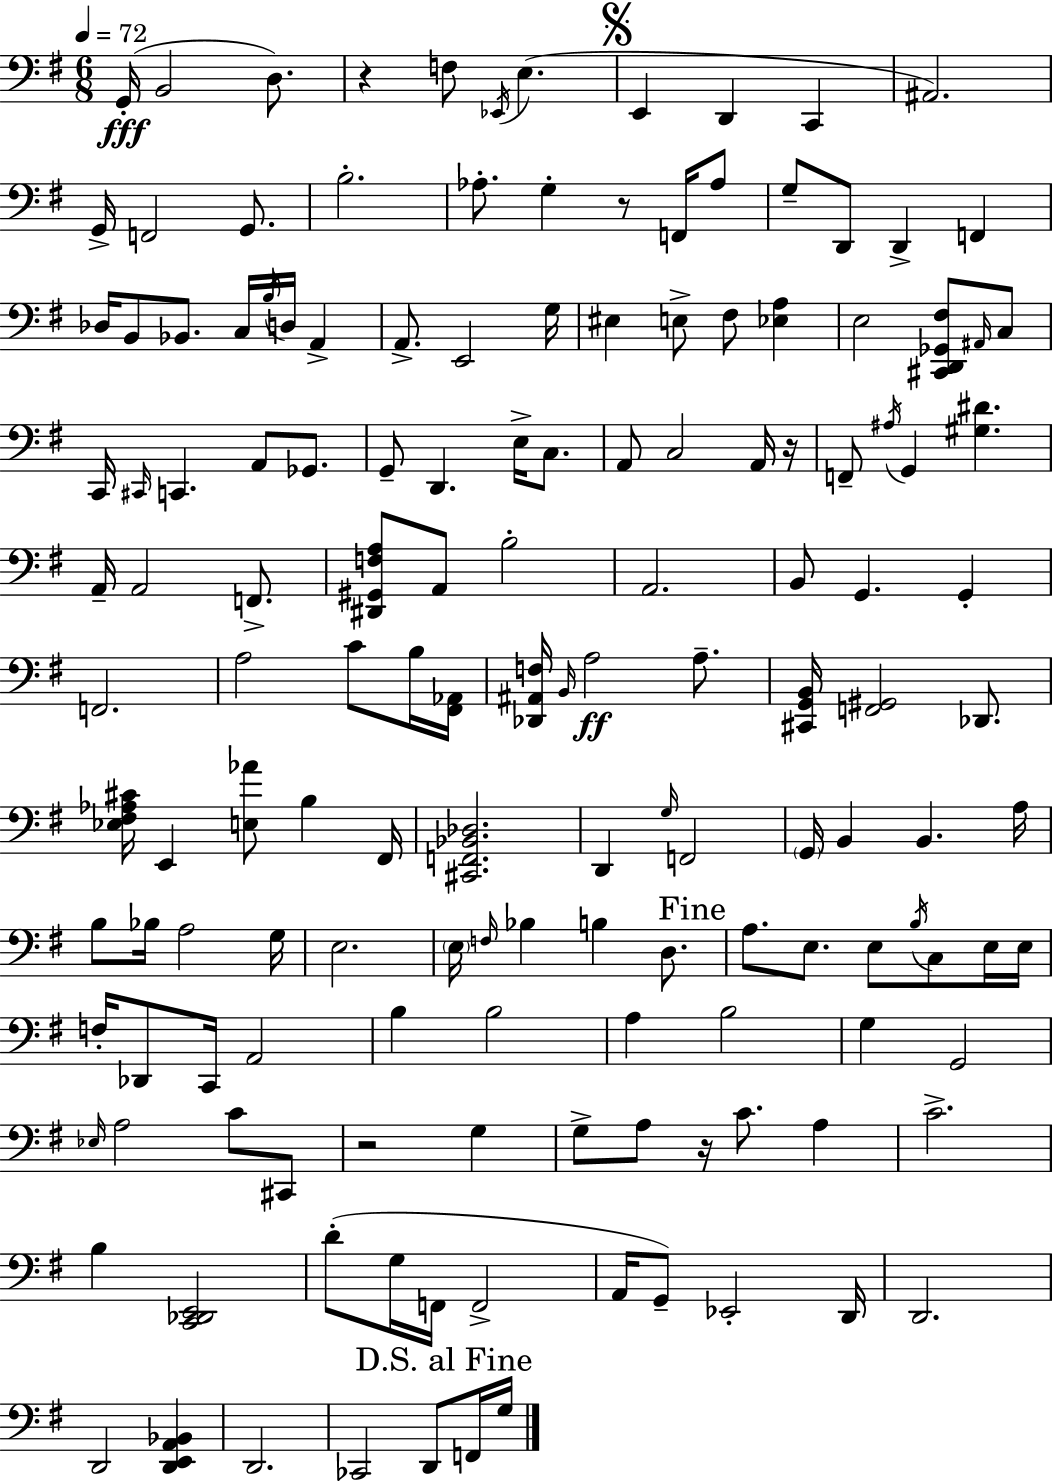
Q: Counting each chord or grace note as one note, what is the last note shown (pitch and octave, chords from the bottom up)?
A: G3